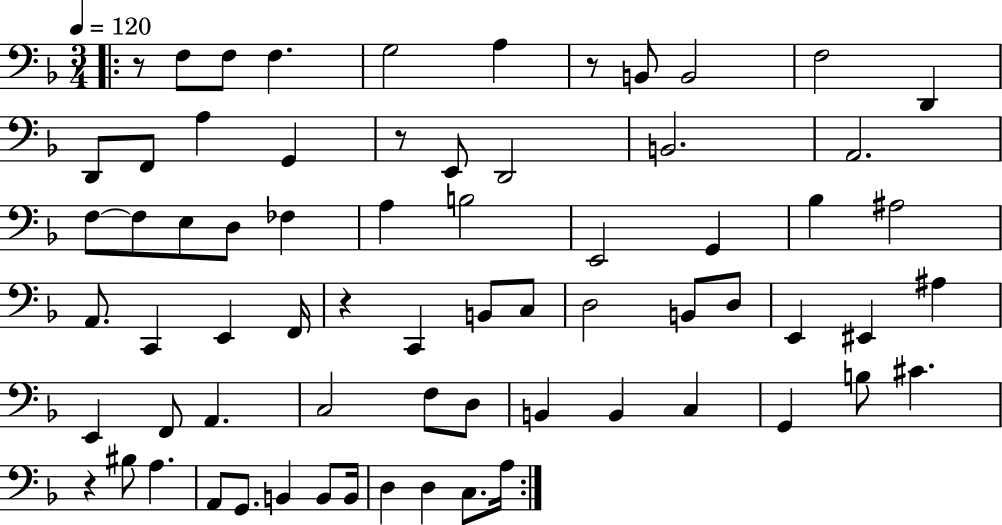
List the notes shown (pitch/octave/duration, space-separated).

R/e F3/e F3/e F3/q. G3/h A3/q R/e B2/e B2/h F3/h D2/q D2/e F2/e A3/q G2/q R/e E2/e D2/h B2/h. A2/h. F3/e F3/e E3/e D3/e Fb3/q A3/q B3/h E2/h G2/q Bb3/q A#3/h A2/e. C2/q E2/q F2/s R/q C2/q B2/e C3/e D3/h B2/e D3/e E2/q E#2/q A#3/q E2/q F2/e A2/q. C3/h F3/e D3/e B2/q B2/q C3/q G2/q B3/e C#4/q. R/q B#3/e A3/q. A2/e G2/e. B2/q B2/e B2/s D3/q D3/q C3/e. A3/s